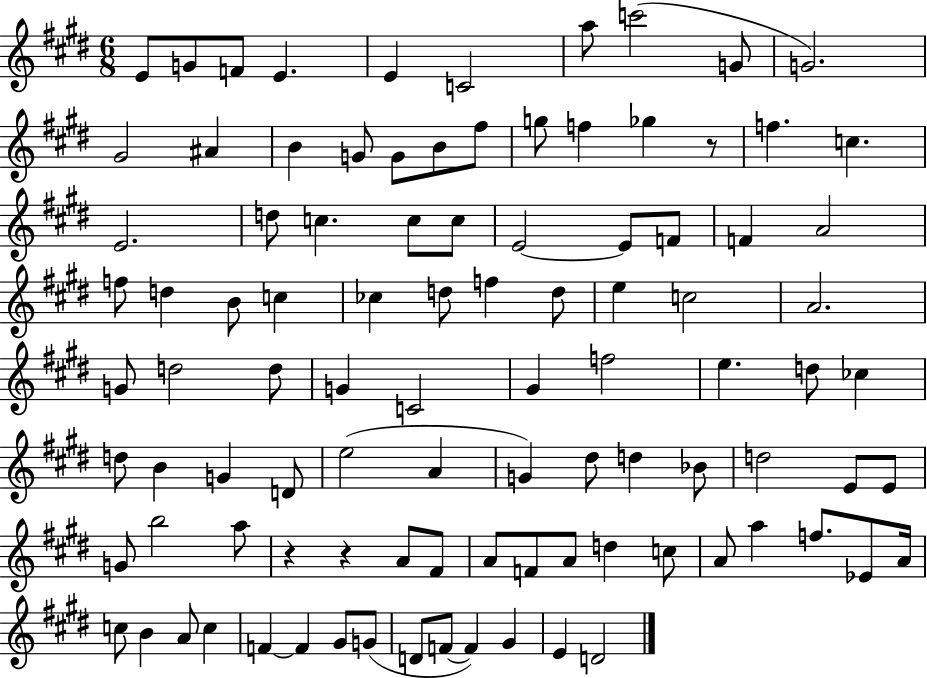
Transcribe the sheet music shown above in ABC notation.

X:1
T:
M:6/8
L:1/8
K:E
E =G =F E3 | E2 =C4 | a (=c'4 =G | =G6) |
G4 ^A2 | B2 =G =G B f | =g =f2 _g2 z | =f3 =c3 |
E6 | =d =c3 =c =c | E4- E =F | =F2 A4 |
=f =d2 B =c2 | _c2 =d =f2 =d | e2 =c4 | A6 |
=G =d4 =d | =G2 =C4 | G2 =f4 | e3 =d _c2 |
=d B2 =G2 =D | (e4 A2 | =G2) d =d2 _B | =d4 E E |
=G b4 a | z2 z2 A F | A =F A =d2 =c | A a2 =f3/2 _E A/2 |
=c B2 A =c2 | =F2- =F2 G (=G | =D =F- =F2) G2 | E2 =D4 |]